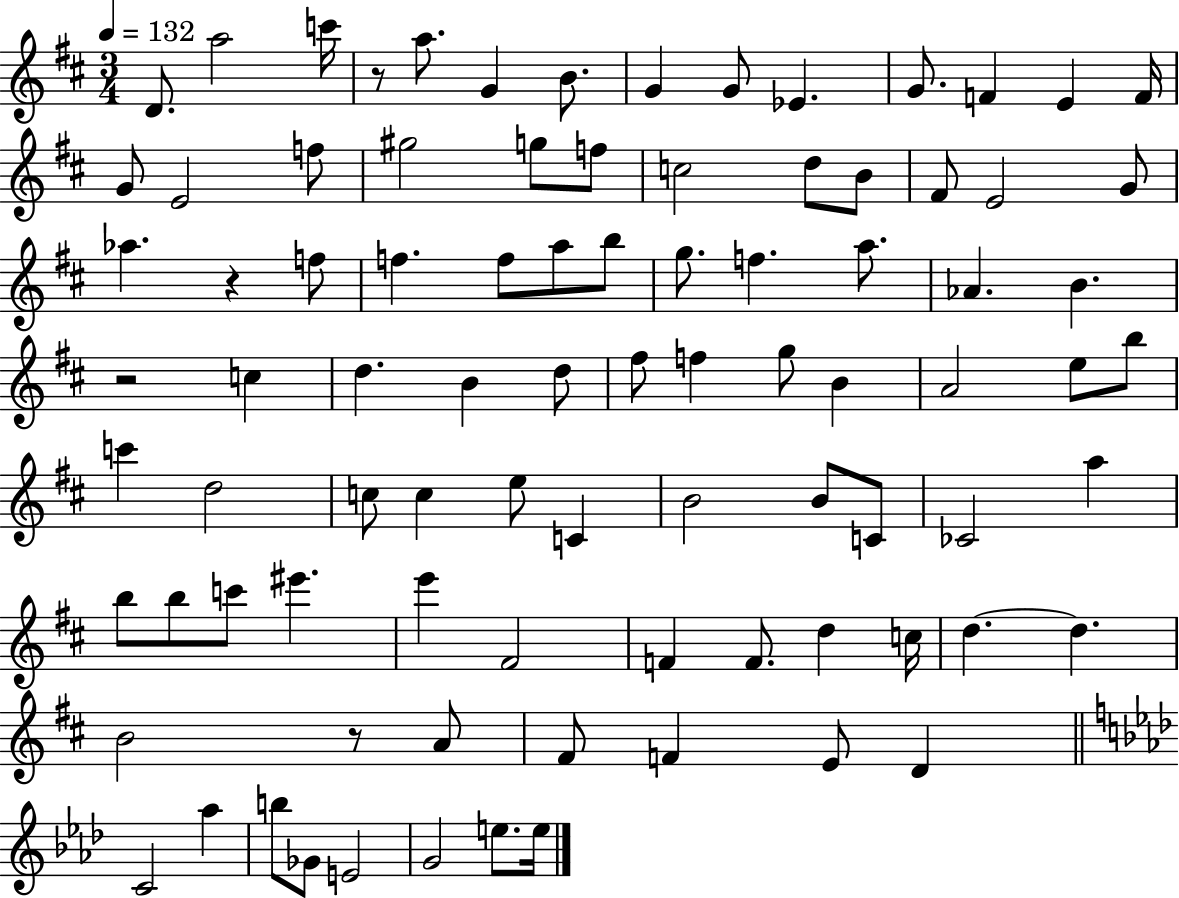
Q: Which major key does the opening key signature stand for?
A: D major